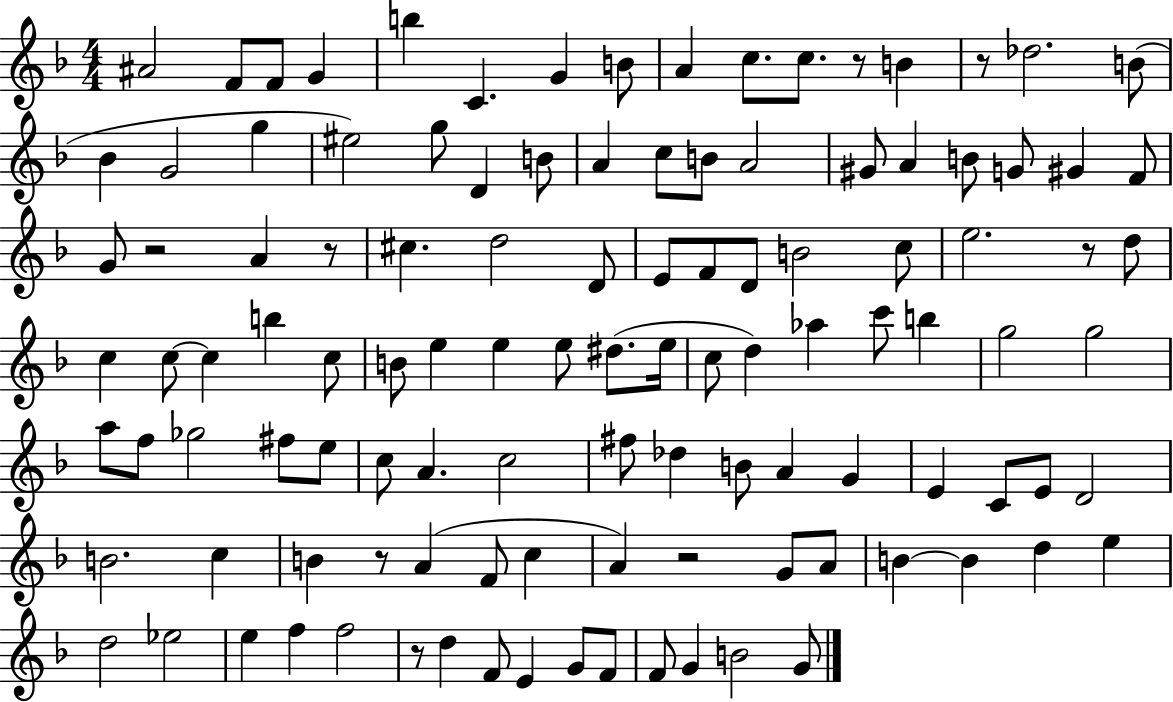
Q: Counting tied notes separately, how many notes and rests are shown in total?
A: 113